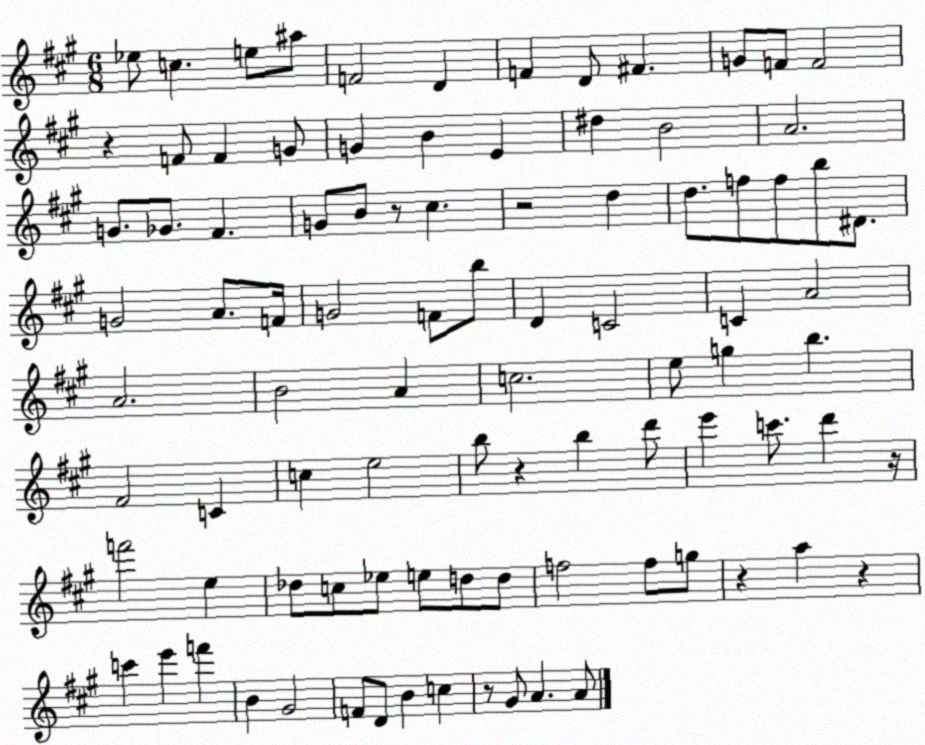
X:1
T:
M:6/8
L:1/8
K:A
_e =c3 =e ^a | =F4 D2 | =F2 D ^F3 | =G =F =F4 |
z2 =F =F2 =G | =G2 B2 E2 | ^d2 B4 | A6 |
=G3/2 _G3/2 F3 | =G B z c3 | z4 d2 | d3/2 =f =f b ^D3/2 |
=G4 A3/2 =F/2 | =G4 =F b | D2 =C4 | =C2 A4 |
A6 | B4 A2 | =c6 | e =g2 b3 |
F4 =C2 | =c2 e4 | b z2 b2 d' | e'2 =c'3/2 d'2 z/2 |
=f'4 e2 | _d =c _e =e =d =d | =f4 =f =g | z2 a2 z2 |
=c'2 e'2 =f'2 | B2 G4 | =F D B2 =c2 | z G A3 A |]